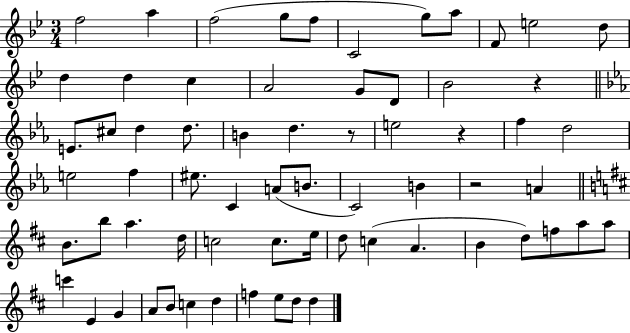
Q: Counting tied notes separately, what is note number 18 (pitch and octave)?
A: Bb4